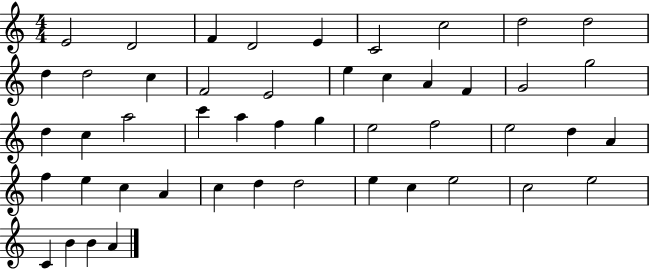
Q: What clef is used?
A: treble